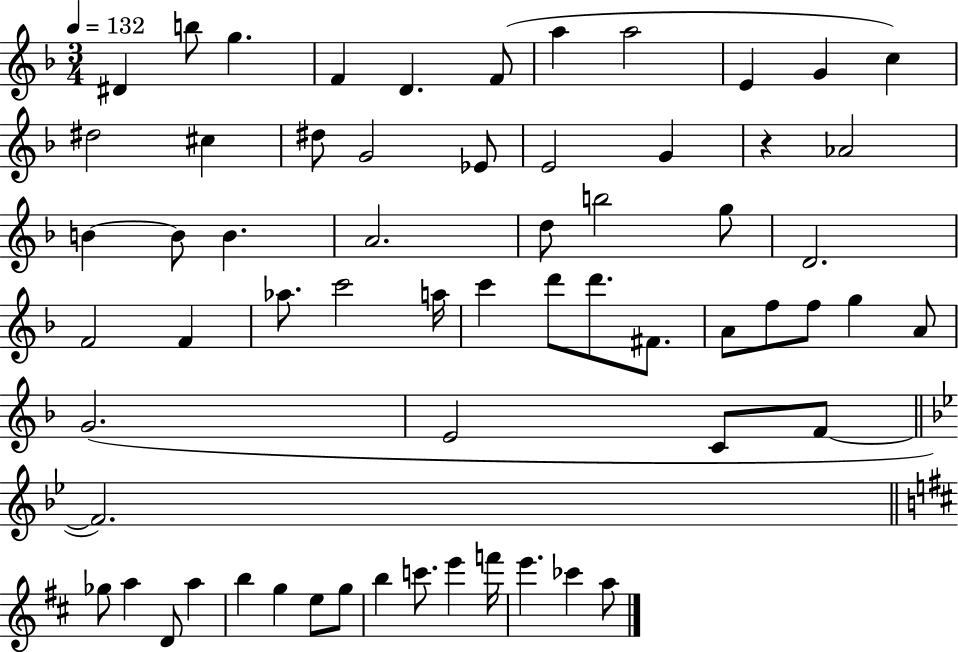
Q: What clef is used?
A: treble